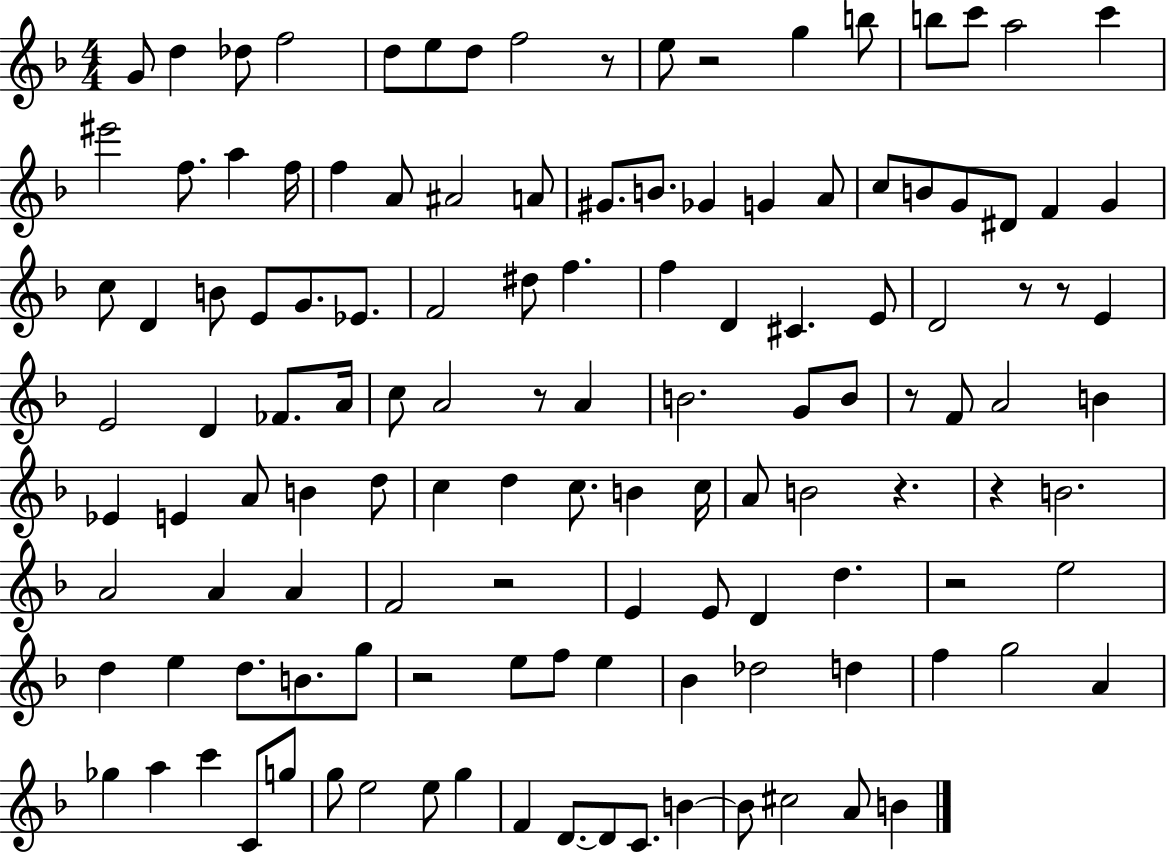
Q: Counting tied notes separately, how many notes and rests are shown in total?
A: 127